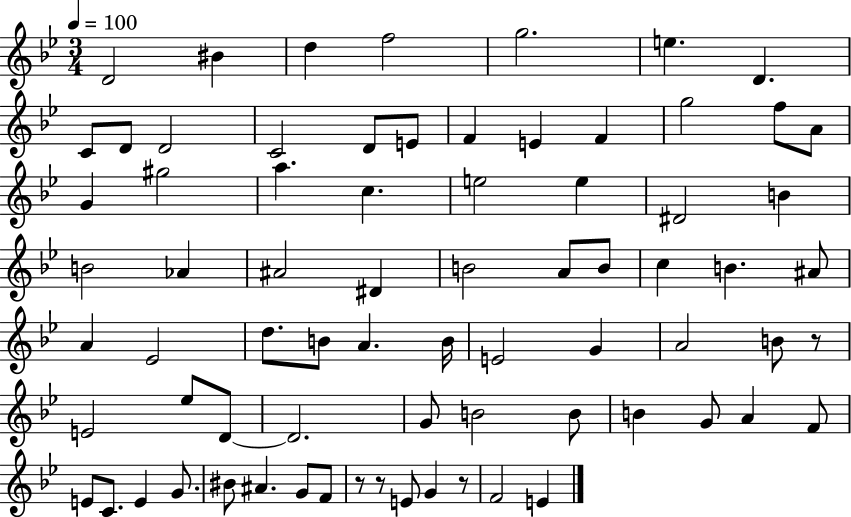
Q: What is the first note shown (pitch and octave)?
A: D4